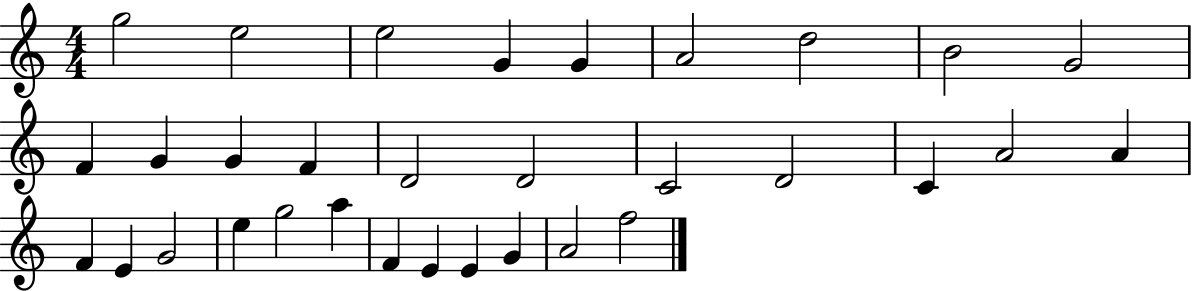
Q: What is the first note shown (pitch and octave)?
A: G5